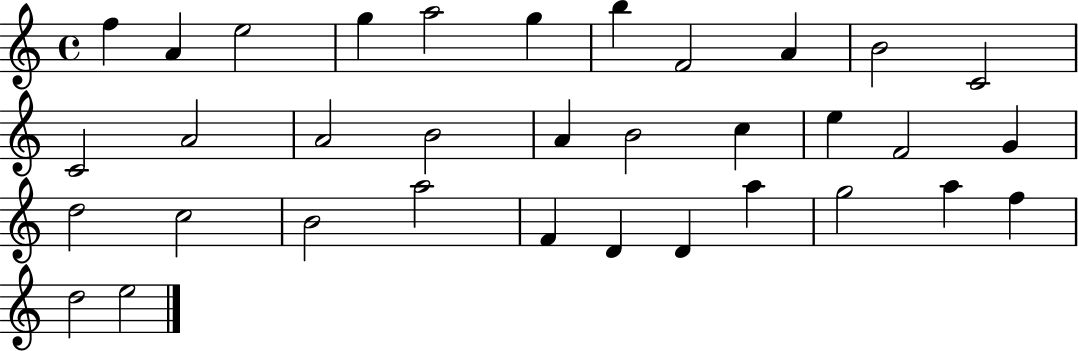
{
  \clef treble
  \time 4/4
  \defaultTimeSignature
  \key c \major
  f''4 a'4 e''2 | g''4 a''2 g''4 | b''4 f'2 a'4 | b'2 c'2 | \break c'2 a'2 | a'2 b'2 | a'4 b'2 c''4 | e''4 f'2 g'4 | \break d''2 c''2 | b'2 a''2 | f'4 d'4 d'4 a''4 | g''2 a''4 f''4 | \break d''2 e''2 | \bar "|."
}